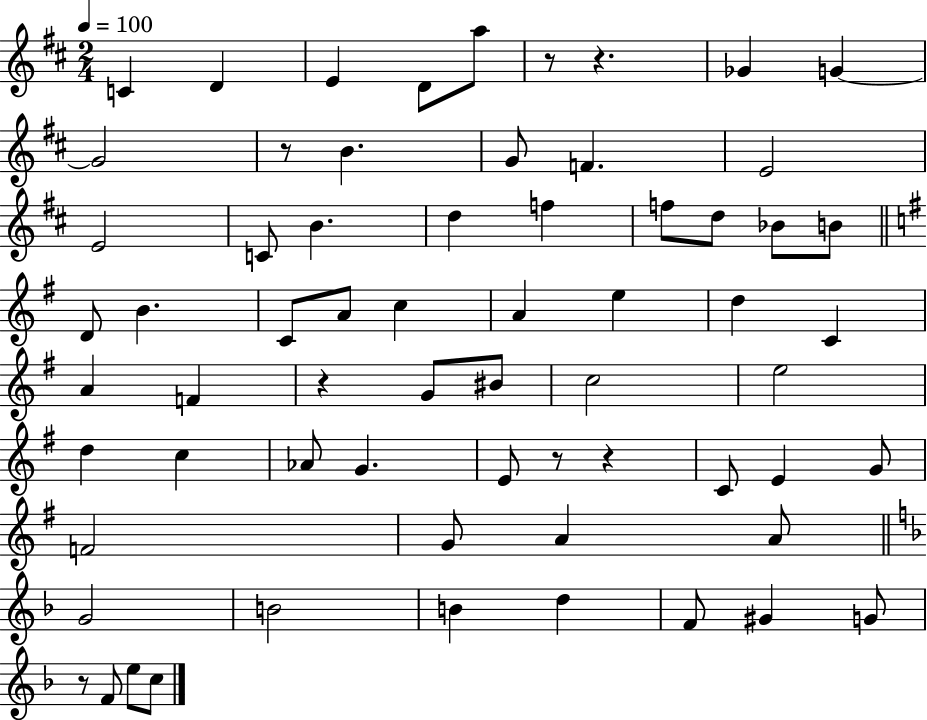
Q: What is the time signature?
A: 2/4